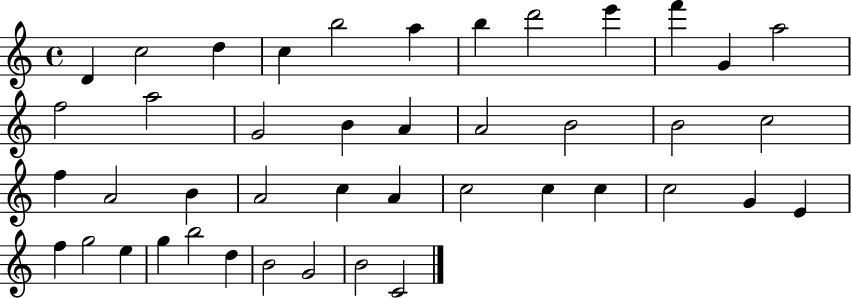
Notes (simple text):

D4/q C5/h D5/q C5/q B5/h A5/q B5/q D6/h E6/q F6/q G4/q A5/h F5/h A5/h G4/h B4/q A4/q A4/h B4/h B4/h C5/h F5/q A4/h B4/q A4/h C5/q A4/q C5/h C5/q C5/q C5/h G4/q E4/q F5/q G5/h E5/q G5/q B5/h D5/q B4/h G4/h B4/h C4/h